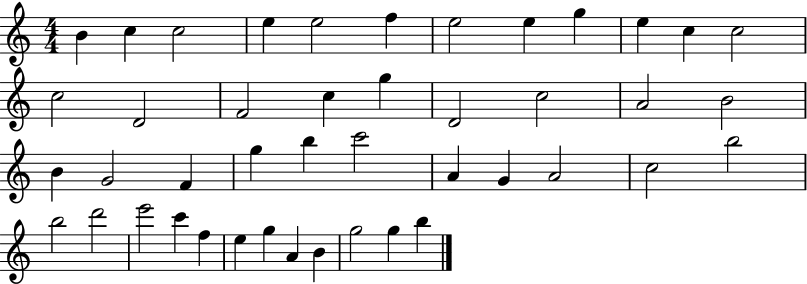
B4/q C5/q C5/h E5/q E5/h F5/q E5/h E5/q G5/q E5/q C5/q C5/h C5/h D4/h F4/h C5/q G5/q D4/h C5/h A4/h B4/h B4/q G4/h F4/q G5/q B5/q C6/h A4/q G4/q A4/h C5/h B5/h B5/h D6/h E6/h C6/q F5/q E5/q G5/q A4/q B4/q G5/h G5/q B5/q